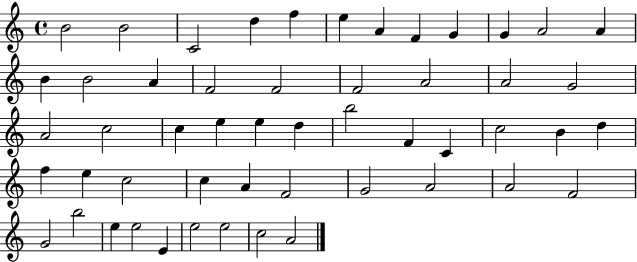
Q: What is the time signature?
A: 4/4